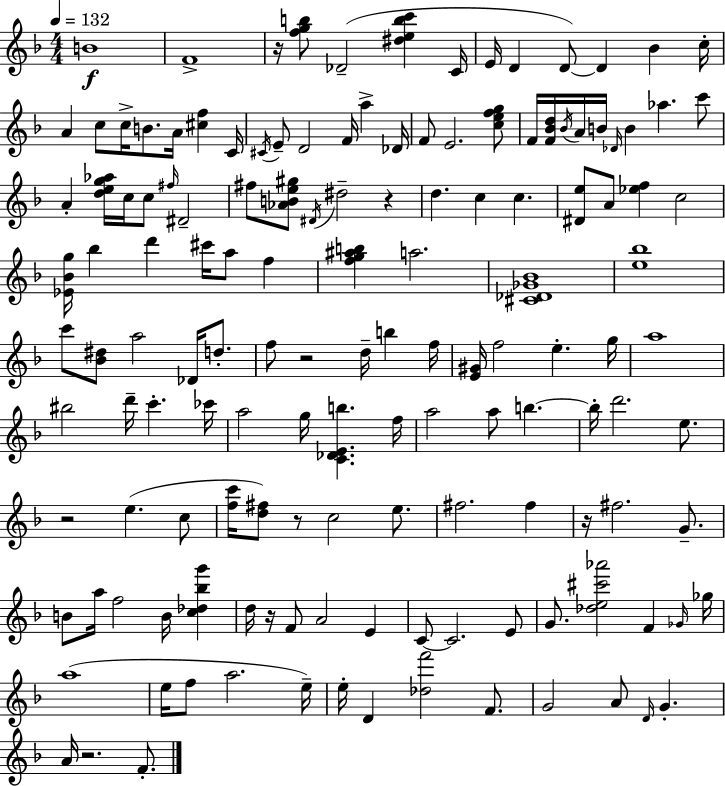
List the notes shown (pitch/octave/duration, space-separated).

B4/w F4/w R/s [F5,G5,B5]/e Db4/h [D#5,E5,B5,C6]/q C4/s E4/s D4/q D4/e D4/q Bb4/q C5/s A4/q C5/e C5/s B4/e. A4/s [C#5,F5]/q C4/s {C#4/s} E4/e D4/h F4/s A5/q Db4/s F4/e E4/h. [C5,E5,F5,G5]/e F4/s [F4,Bb4,D5]/s {Bb4/s} A4/s B4/s {Db4/s} B4/q Ab5/q. C6/e A4/q [D5,E5,G5,Ab5]/s C5/s C5/e {F#5/s} D#4/h F#5/e [Ab4,B4,E5,G#5]/e {D#4/s} D#5/h R/q D5/q. C5/q C5/q. [D#4,E5]/e A4/e [Eb5,F5]/q C5/h [Eb4,Bb4,G5]/s Bb5/q D6/q C#6/s A5/e F5/q [F5,G5,A#5,B5]/q A5/h. [C#4,Db4,Gb4,Bb4]/w [E5,Bb5]/w C6/e [Bb4,D#5]/e A5/h Db4/s D5/e. F5/e R/h D5/s B5/q F5/s [E4,G#4]/s F5/h E5/q. G5/s A5/w B#5/h D6/s C6/q. Cb6/s A5/h G5/s [C4,Db4,E4,B5]/q. F5/s A5/h A5/e B5/q. B5/s D6/h. E5/e. R/h E5/q. C5/e [F5,C6]/s [D5,F#5]/e R/e C5/h E5/e. F#5/h. F#5/q R/s F#5/h. G4/e. B4/e A5/s F5/h B4/s [C5,Db5,Bb5,G6]/q D5/s R/s F4/e A4/h E4/q C4/e C4/h. E4/e G4/e. [Db5,E5,C#6,Ab6]/h F4/q {Gb4/s} Gb5/s A5/w E5/s F5/e A5/h. E5/s E5/s D4/q [Db5,F6]/h F4/e. G4/h A4/e {D4/s} G4/q. A4/s R/h. F4/e.